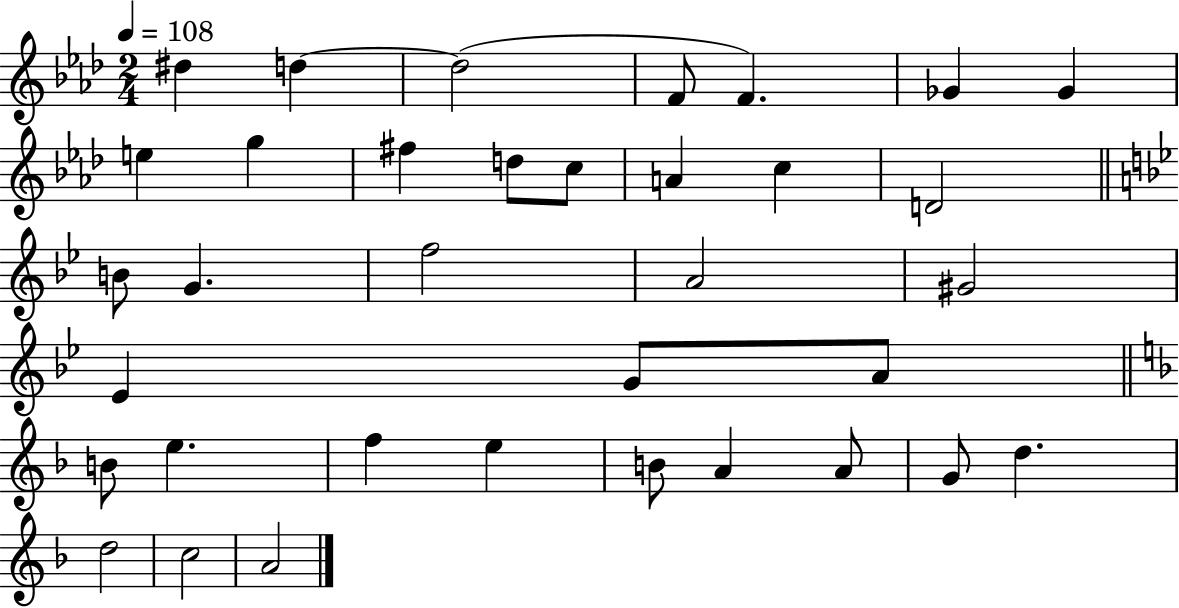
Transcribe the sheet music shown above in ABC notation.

X:1
T:
M:2/4
L:1/8
Q:1/4=108
K:Ab
^d2 =d2- | (=d4 | F F3) | _G2 _G2 |
=e2 g2 | ^f2 =d c | =A2 c2 | =D4 ||
K:Bb
=B G3 | f4 | A4 | ^G4 |
E2 G A ||
K:Dm
=B e3 | f2 e2 | =B A2 A | G d3 |
d4 | c4 | A4 |]